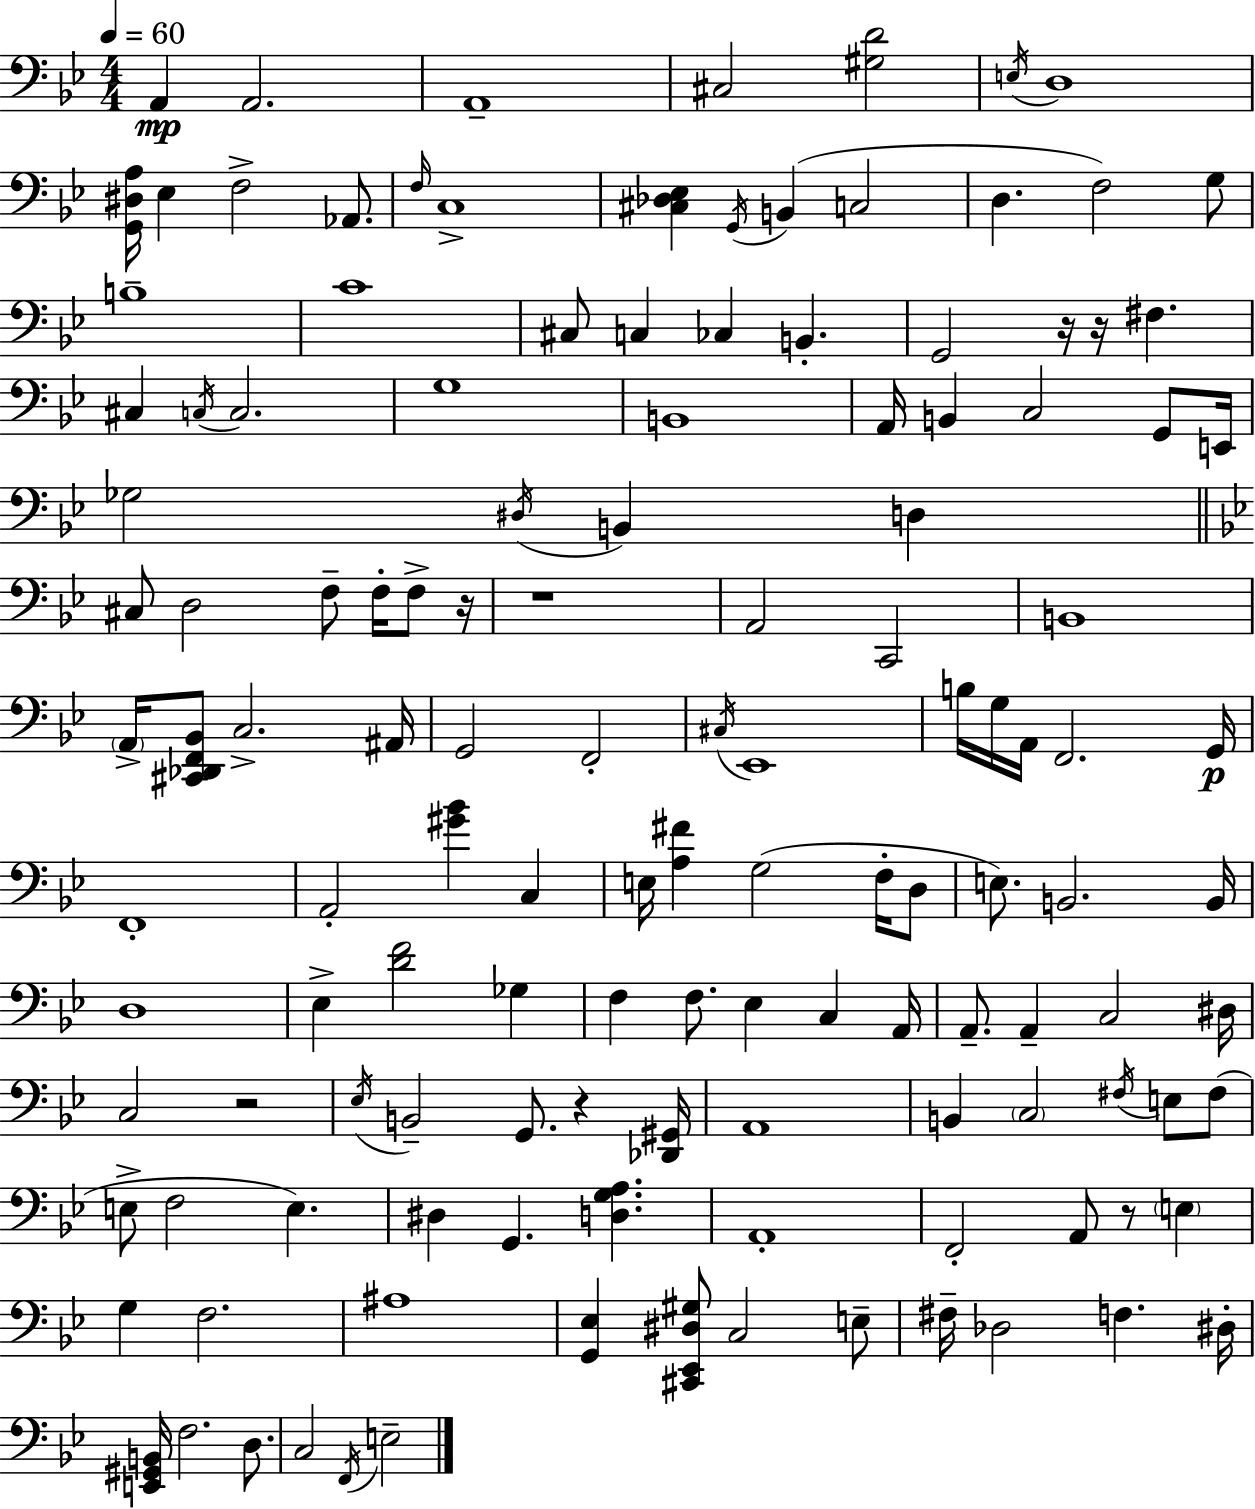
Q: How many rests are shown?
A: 7